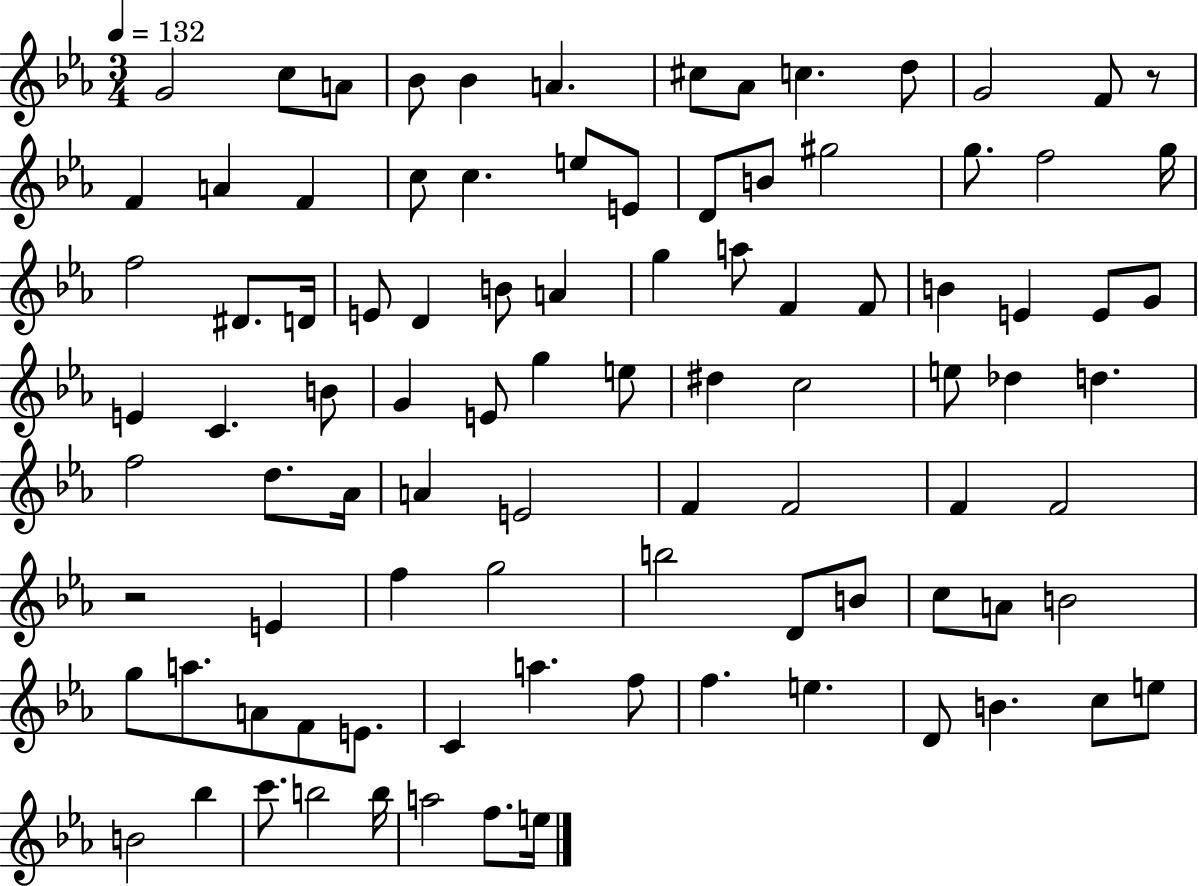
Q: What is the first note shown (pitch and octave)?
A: G4